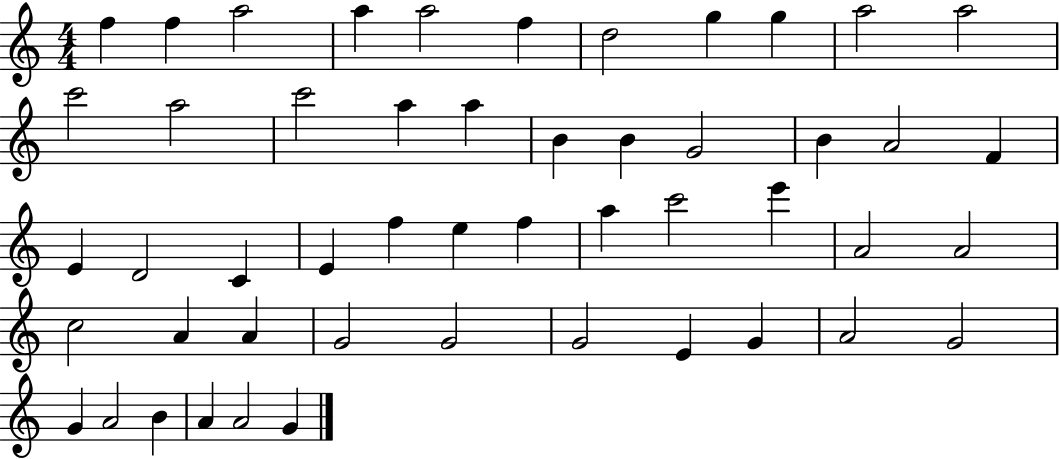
F5/q F5/q A5/h A5/q A5/h F5/q D5/h G5/q G5/q A5/h A5/h C6/h A5/h C6/h A5/q A5/q B4/q B4/q G4/h B4/q A4/h F4/q E4/q D4/h C4/q E4/q F5/q E5/q F5/q A5/q C6/h E6/q A4/h A4/h C5/h A4/q A4/q G4/h G4/h G4/h E4/q G4/q A4/h G4/h G4/q A4/h B4/q A4/q A4/h G4/q